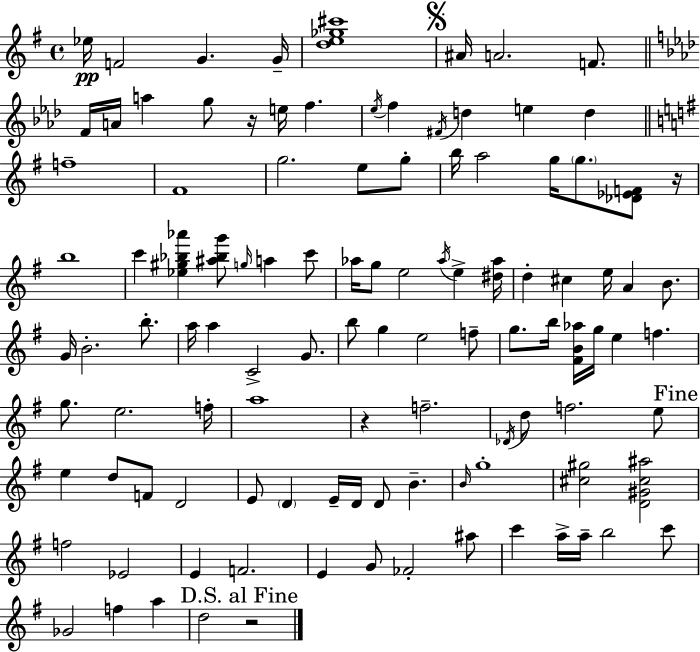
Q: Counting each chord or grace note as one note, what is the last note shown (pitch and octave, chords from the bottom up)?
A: D5